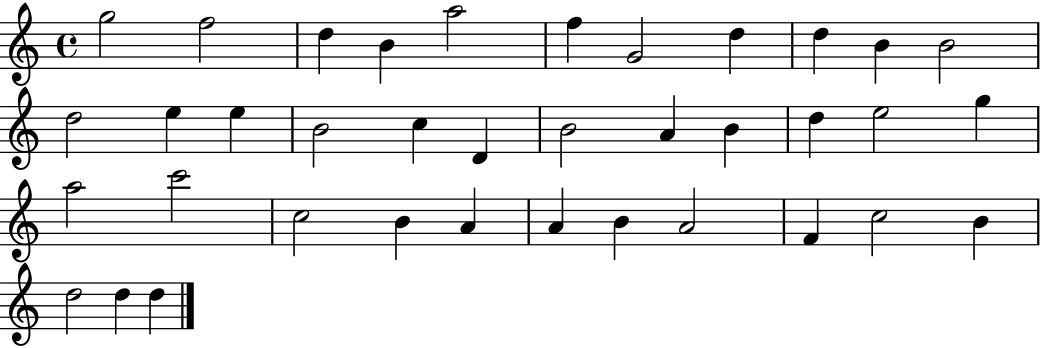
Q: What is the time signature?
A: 4/4